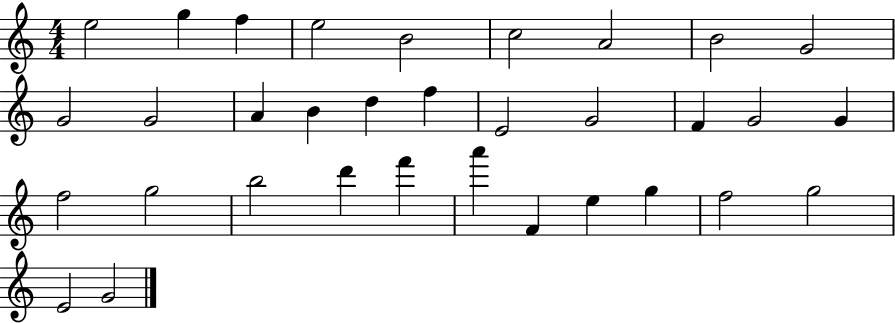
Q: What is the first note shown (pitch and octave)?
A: E5